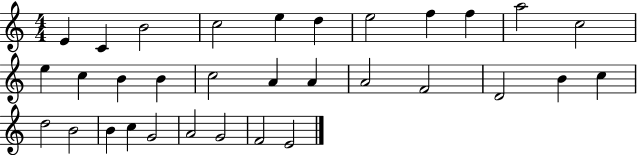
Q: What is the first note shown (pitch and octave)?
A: E4